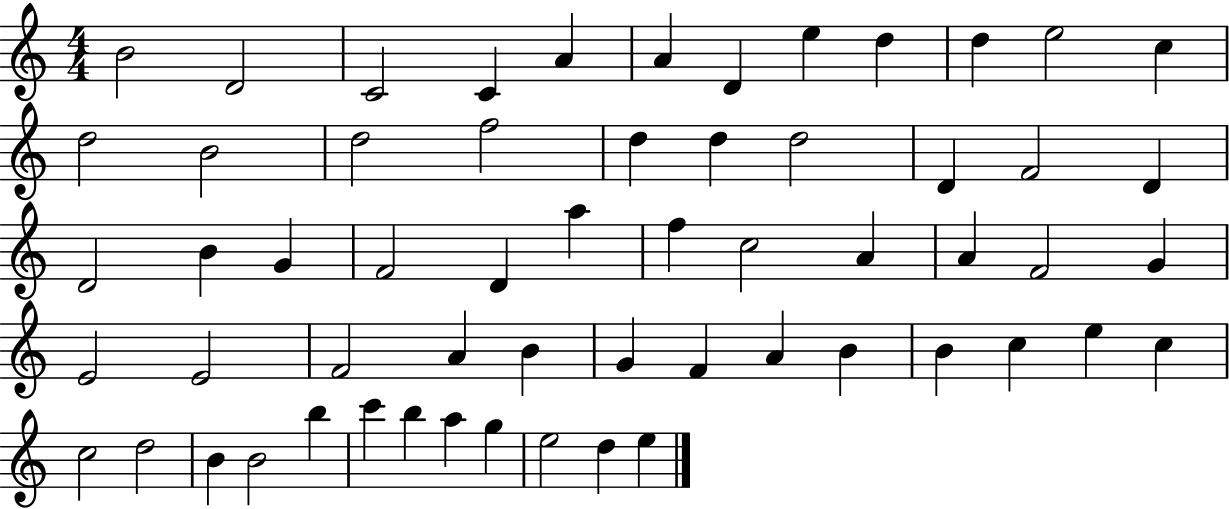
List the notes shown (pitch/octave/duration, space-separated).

B4/h D4/h C4/h C4/q A4/q A4/q D4/q E5/q D5/q D5/q E5/h C5/q D5/h B4/h D5/h F5/h D5/q D5/q D5/h D4/q F4/h D4/q D4/h B4/q G4/q F4/h D4/q A5/q F5/q C5/h A4/q A4/q F4/h G4/q E4/h E4/h F4/h A4/q B4/q G4/q F4/q A4/q B4/q B4/q C5/q E5/q C5/q C5/h D5/h B4/q B4/h B5/q C6/q B5/q A5/q G5/q E5/h D5/q E5/q